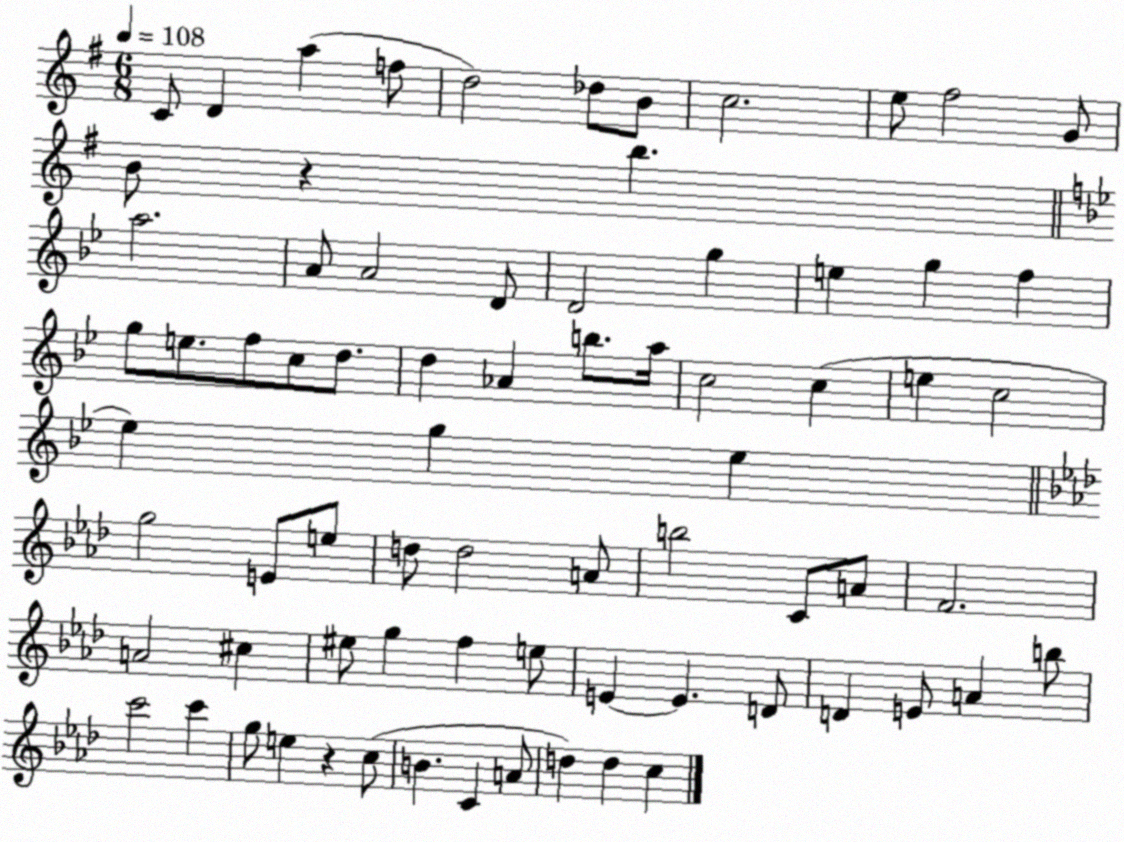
X:1
T:
M:6/8
L:1/8
Q:1/4=108
K:G
C D2 (a2 =f | d4) _d B | c6 | e f4 G |
B z2 b3 ||
K:Bb
a6 | A A4 D | D4 g2 | =e2 g2 f2 |
g =e3/2 f c d3/2 | d2 _A2 =b3/2 =a/2 | c4 (c2 | =e2 c4 |
e2) g2 e2 ||
K:Ab
g4 =E =e | =d =d4 =A | =b4 C =A | F6 |
=A4 ^c2 | ^e g2 f2 =e | =E2- =E3 =D | =D2 =E =A2 =b |
c'4 c'2 | g =e2 z2 (c | =B3 C2 =A | =d2) =d2 c2 |]